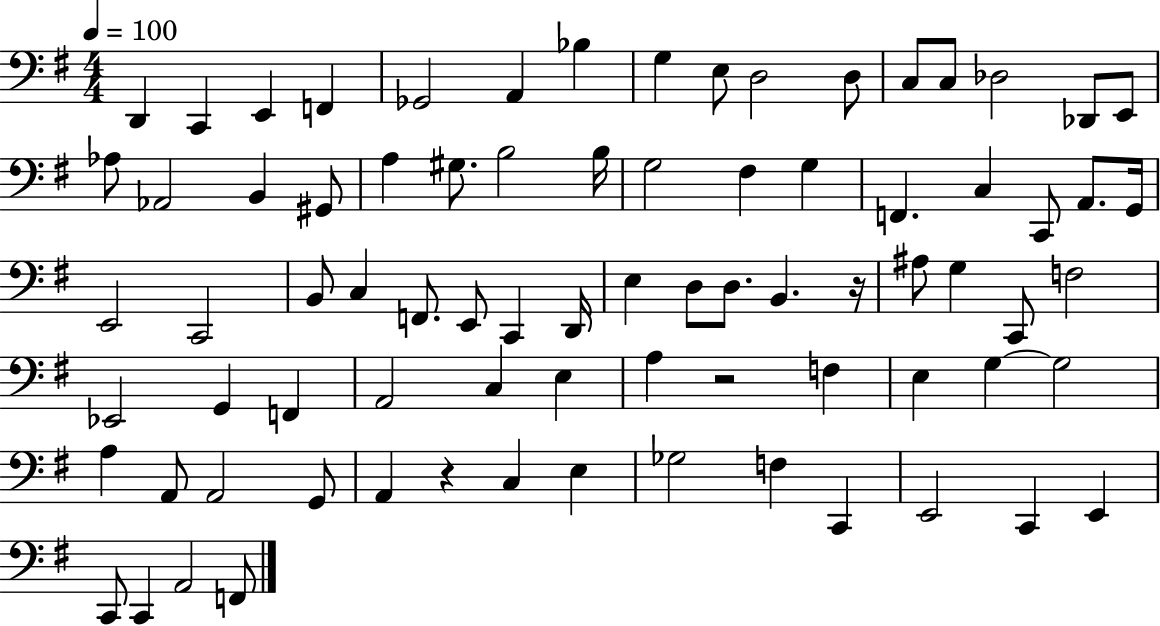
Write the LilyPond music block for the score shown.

{
  \clef bass
  \numericTimeSignature
  \time 4/4
  \key g \major
  \tempo 4 = 100
  d,4 c,4 e,4 f,4 | ges,2 a,4 bes4 | g4 e8 d2 d8 | c8 c8 des2 des,8 e,8 | \break aes8 aes,2 b,4 gis,8 | a4 gis8. b2 b16 | g2 fis4 g4 | f,4. c4 c,8 a,8. g,16 | \break e,2 c,2 | b,8 c4 f,8. e,8 c,4 d,16 | e4 d8 d8. b,4. r16 | ais8 g4 c,8 f2 | \break ees,2 g,4 f,4 | a,2 c4 e4 | a4 r2 f4 | e4 g4~ g2 | \break a4 a,8 a,2 g,8 | a,4 r4 c4 e4 | ges2 f4 c,4 | e,2 c,4 e,4 | \break c,8 c,4 a,2 f,8 | \bar "|."
}